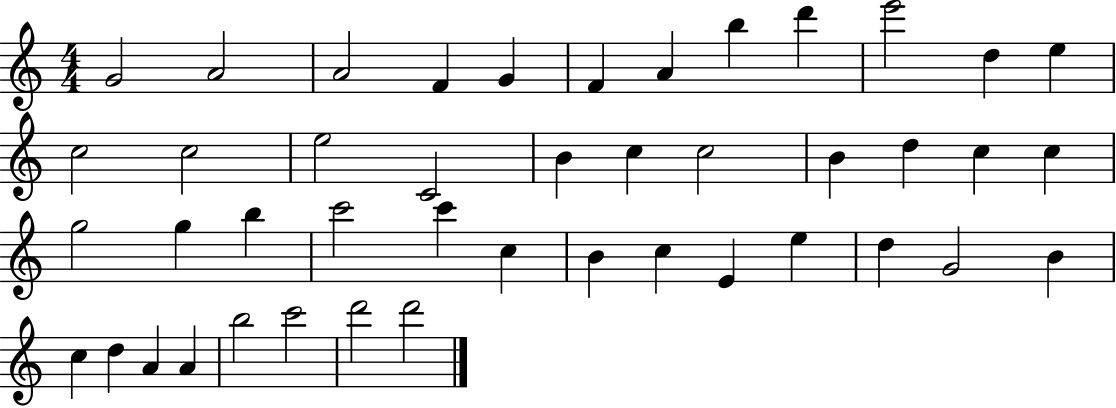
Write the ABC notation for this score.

X:1
T:
M:4/4
L:1/8
K:C
G4 A4 | A4 F2 G2 | F2 A2 b2 d'2 | e'4 d2 e2 |
c4 c4 | e4 C4 | B2 c2 c4 | B2 d2 c2 c2 |
g4 g2 b2 | c'4 c'2 c2 | B2 c2 E2 e2 | d2 G4 B2 |
c2 d2 A2 A2 | b4 c'4 | d'4 d'4 |]